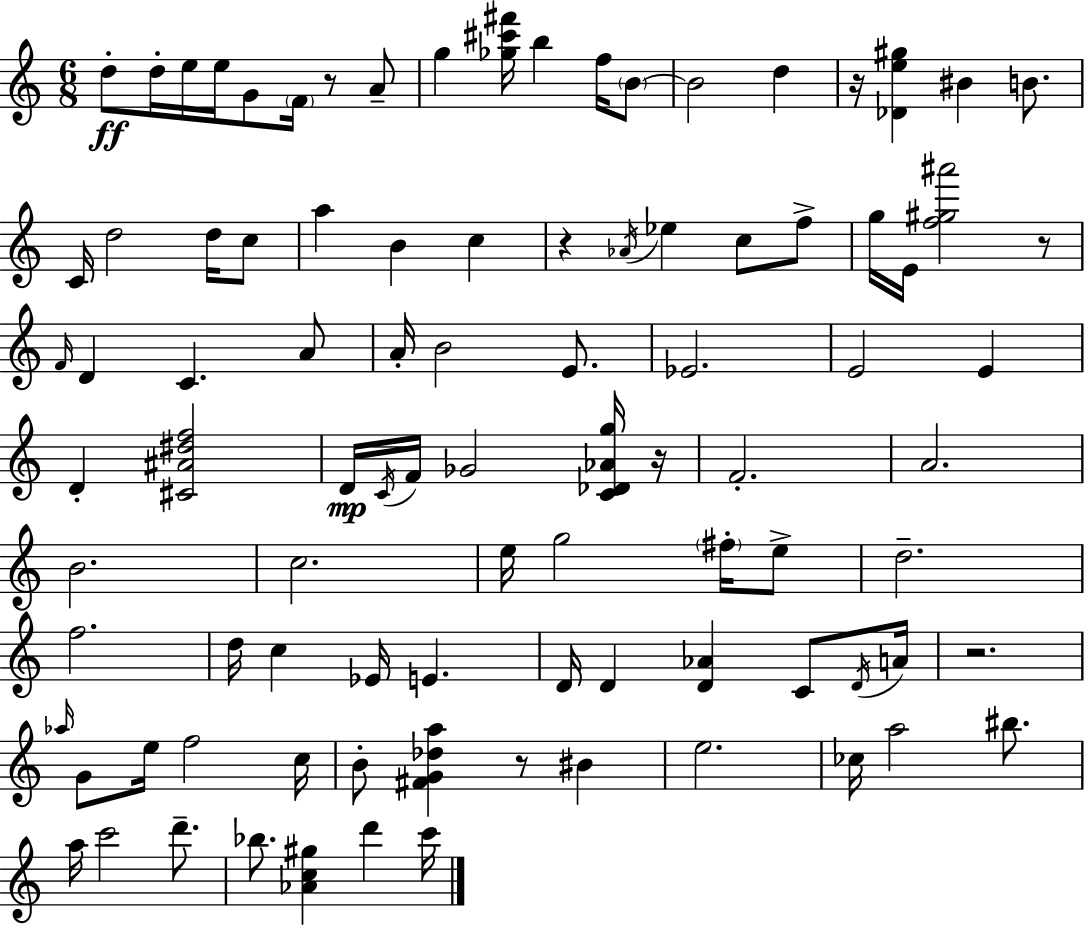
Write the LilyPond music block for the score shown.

{
  \clef treble
  \numericTimeSignature
  \time 6/8
  \key c \major
  d''8-.\ff d''16-. e''16 e''16 g'8 \parenthesize f'16 r8 a'8-- | g''4 <ges'' cis''' fis'''>16 b''4 f''16 \parenthesize b'8~ | b'2 d''4 | r16 <des' e'' gis''>4 bis'4 b'8. | \break c'16 d''2 d''16 c''8 | a''4 b'4 c''4 | r4 \acciaccatura { aes'16 } ees''4 c''8 f''8-> | g''16 e'16 <f'' gis'' ais'''>2 r8 | \break \grace { f'16 } d'4 c'4. a'8 | a'16-. b'2 e'8. | ees'2. | e'2 e'4 | \break d'4-. <cis' ais' dis'' f''>2 | d'16\mp \acciaccatura { c'16 } f'16 ges'2 <c' des' aes' g''>16 r16 | f'2.-. | a'2. | \break b'2. | c''2. | e''16 g''2 \parenthesize fis''16-. e''8-> | d''2.-- | \break f''2. | d''16 c''4 ees'16 e'4. | d'16 d'4 <d' aes'>4 c'8 \acciaccatura { d'16 } a'16 | r2. | \break \grace { aes''16 } g'8 e''16 f''2 c''16 | b'8-. <fis' g' des'' a''>4 r8 bis'4 | e''2. | ces''16 a''2 bis''8. | \break a''16 c'''2 d'''8.-- | bes''8. <aes' c'' gis''>4 d'''4 c'''16 | \bar "|."
}